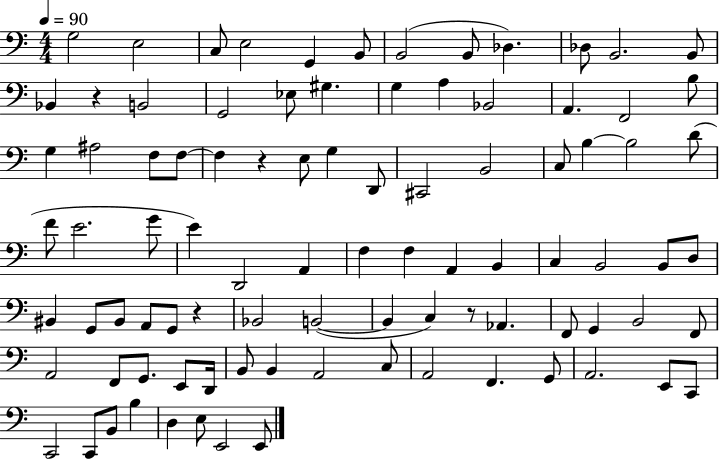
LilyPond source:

{
  \clef bass
  \numericTimeSignature
  \time 4/4
  \key c \major
  \tempo 4 = 90
  g2 e2 | c8 e2 g,4 b,8 | b,2( b,8 des4.) | des8 b,2. b,8 | \break bes,4 r4 b,2 | g,2 ees8 gis4. | g4 a4 bes,2 | a,4. f,2 b8 | \break g4 ais2 f8 f8~ | f4 r4 e8 g4 d,8 | cis,2 b,2 | c8 b4~ b2 d'8( | \break f'8 e'2. g'8 | e'4) d,2 a,4 | f4 f4 a,4 b,4 | c4 b,2 b,8 d8 | \break bis,4 g,8 bis,8 a,8 g,8 r4 | bes,2 b,2~( | b,4 c4) r8 aes,4. | f,8 g,4 b,2 f,8 | \break a,2 f,8 g,8. e,8 d,16 | b,8 b,4 a,2 c8 | a,2 f,4. g,8 | a,2. e,8 c,8 | \break c,2 c,8 b,8 b4 | d4 e8 e,2 e,8 | \bar "|."
}